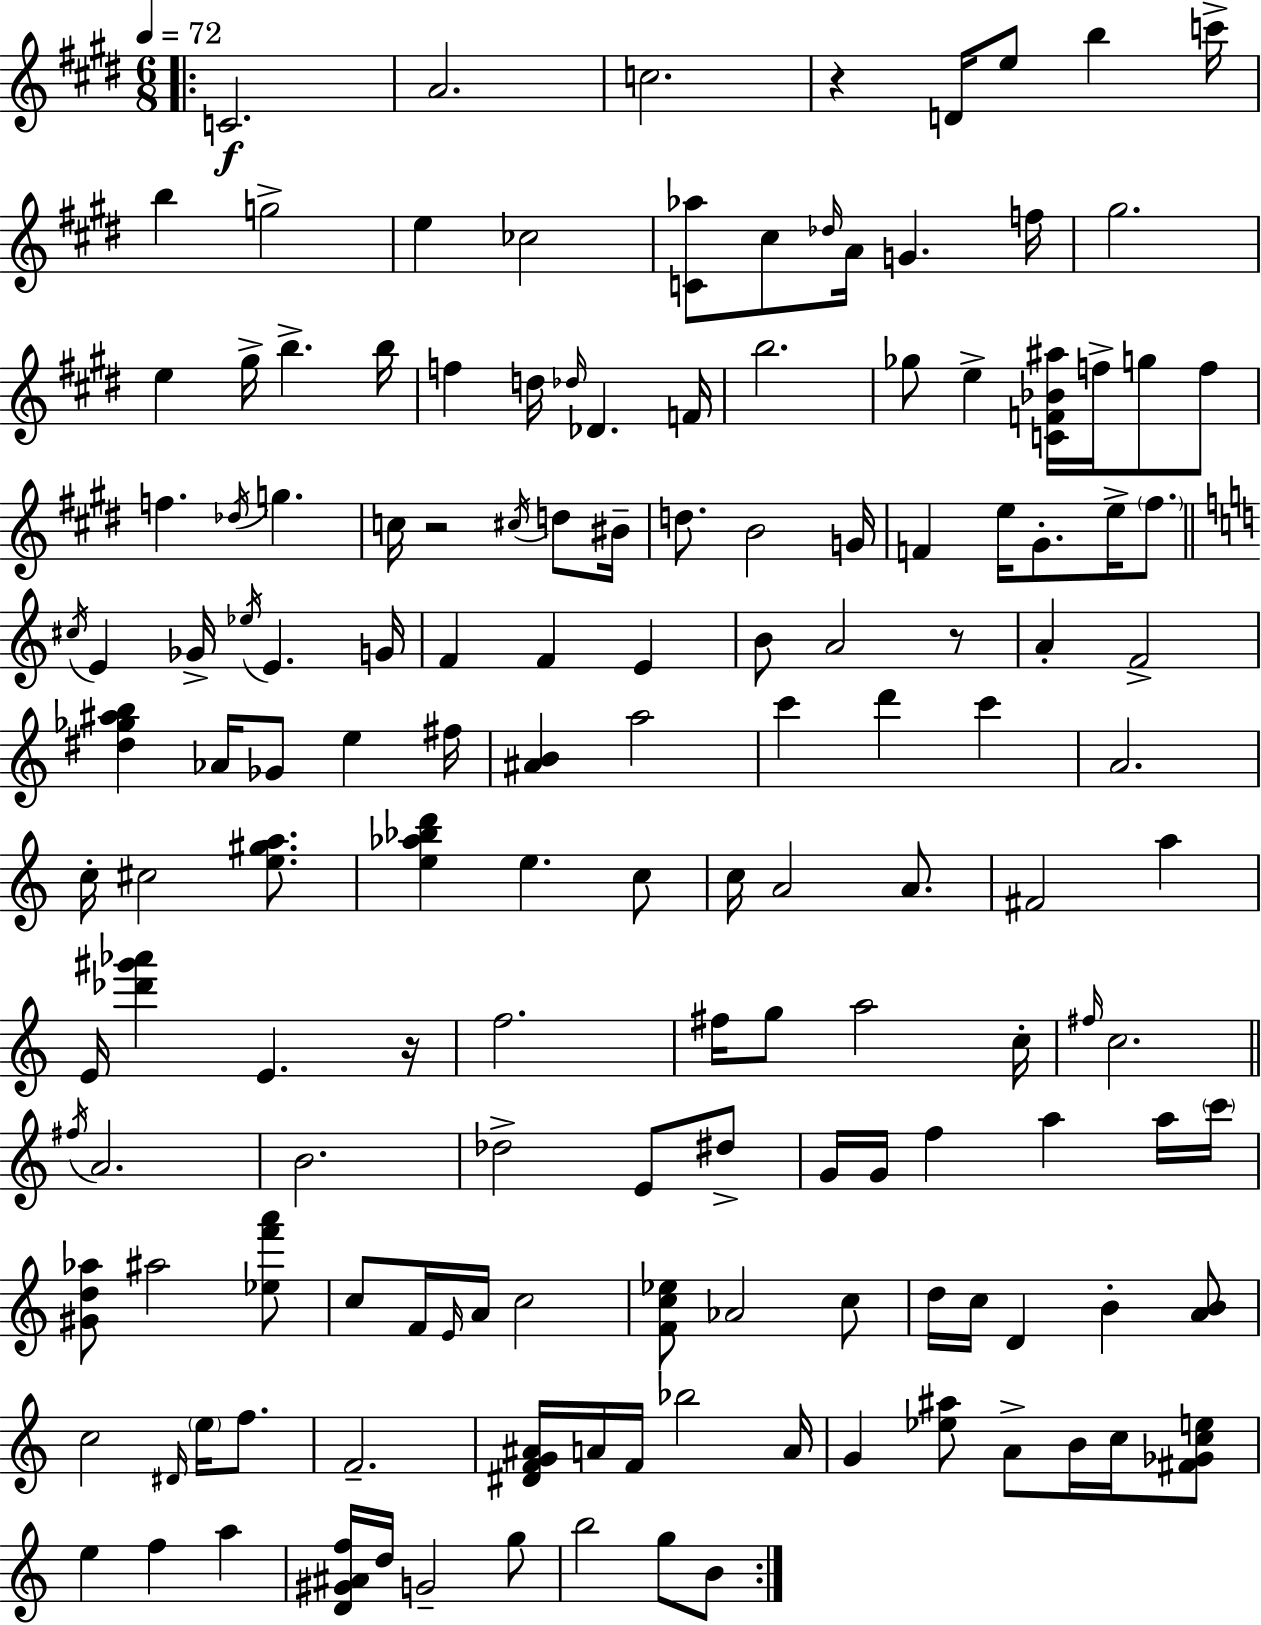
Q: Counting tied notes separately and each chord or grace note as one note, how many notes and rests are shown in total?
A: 152